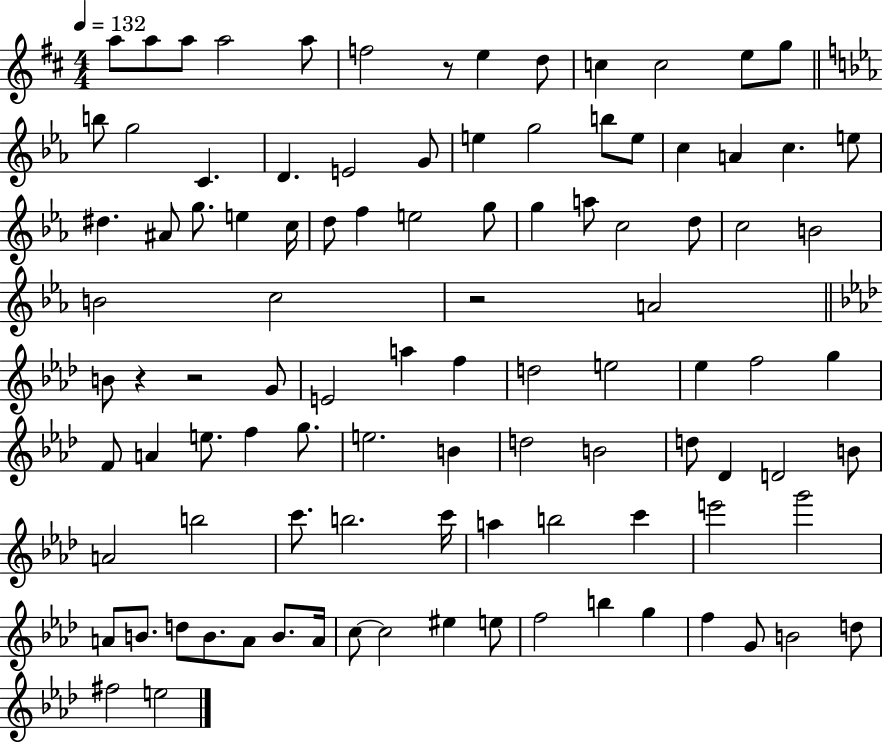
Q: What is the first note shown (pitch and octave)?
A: A5